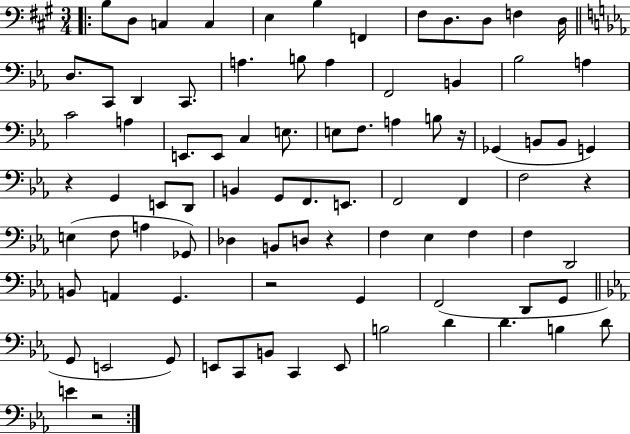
X:1
T:
M:3/4
L:1/8
K:A clef=bass
|: B, D, =C,2 =C,2 | E,2 B,2 =F,,2 | F, D,3/2 D, =F,2 D,/2 ||
K:Cm clef=bass
D,3/2 C,, D,,2 C,,3/2 | =A,3 =B, =A,2 | F,,4 =B,,2 | B,4 =A,2 |
C4 =A,2 | =E,,3/2 =E,, C,2 =E,3/2 | =E, F,3/2 =A,2 =B, z/2 | (_G,,2 =B,, =B,, =G,,2) |
z2 G,,2 =E,, D,, | =B,,2 G,, F,,3/2 =E,,3/2 | F,,4 F,,2 | F,4 z2 |
(=E,2 F, =A,2 _G,,) | _D,2 =B,, =D, z2 | F,2 E,2 F,2 | F,2 D,,4 |
=B,, =A,,2 G,,3 | z4 G,,2 | (F,,4 D,, G,, ||
K:Eb clef=bass
G,, =E,,4 G,,) | =E,, C,, =B,, C,,2 =E,, | =B,4 D2 | D3 =B,2 D |
=E2 z4 :|